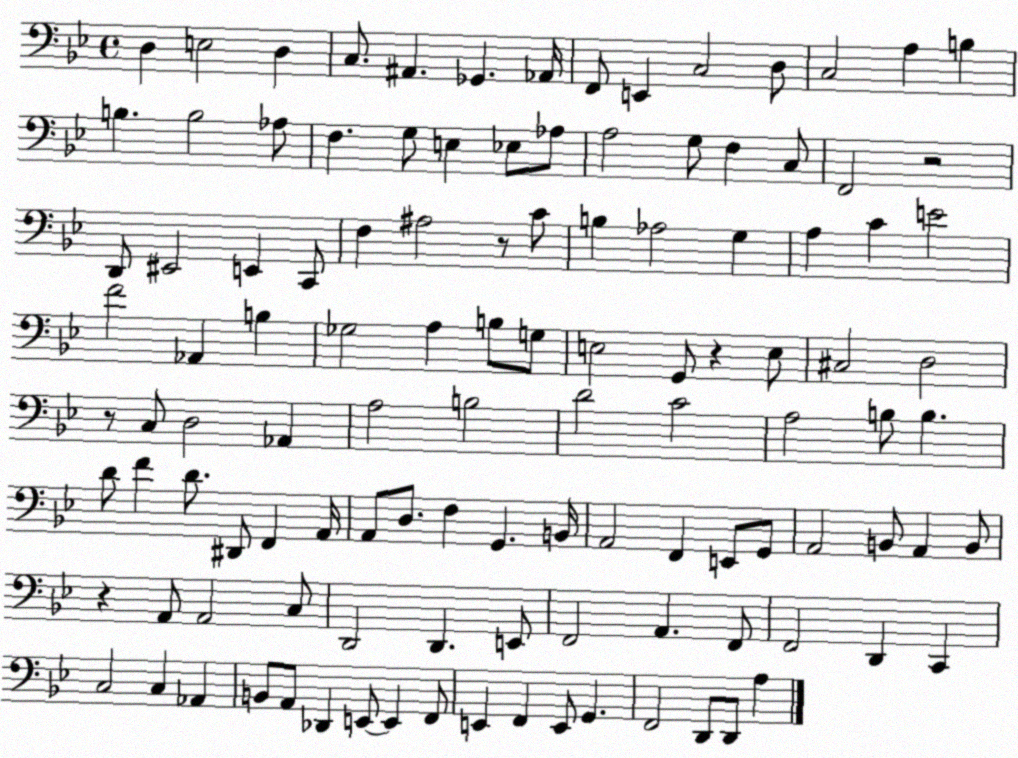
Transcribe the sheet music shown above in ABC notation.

X:1
T:
M:C
L:1/8
K:Bb clef=bass
D,2 =E,4 D,2 | C,3/2 ^A,,3 _G,,3 _A,,/2 | F,, =E,,2 C,4 D, | C,4 A,2 =B,2 |
=B,3 =B,4 _A, | F,3 G, =E,2 _E, _A, | A,4 G, F,2 C, | F,,4 z4 |
D,, ^E,,4 =E,,2 C,, | F,2 ^A,4 z C | =B,2 _A,4 G,2 | A,2 C2 =E4 |
F4 _A,,2 =B,2 | _G,4 A,2 =B, =G, | =E,4 G,, z2 =E, | ^C,4 D,4 |
z C, D,4 _A,,2 | A,4 =B,4 | D4 C4 | A,4 =B, =B,3 |
D F2 D3/2 ^D,, F,,2 A,,/2 | A,, D,3/2 F,2 G,,3 =B,,/2 | A,,4 F,,2 =E,, G,, | A,,4 =B,, A,,2 =B,, |
z2 A,, A,,4 C, | D,,4 D,,3 =E,, | F,,4 A,,3 F,, | F,,4 D,,2 C,,2 |
C,4 C,2 _A,,2 | =B,, A,, _D,,2 =E,,- =E,,2 F,, | =E,,2 F,,2 =E,, G,,3 | F,,4 D,, D,, A,2 |]